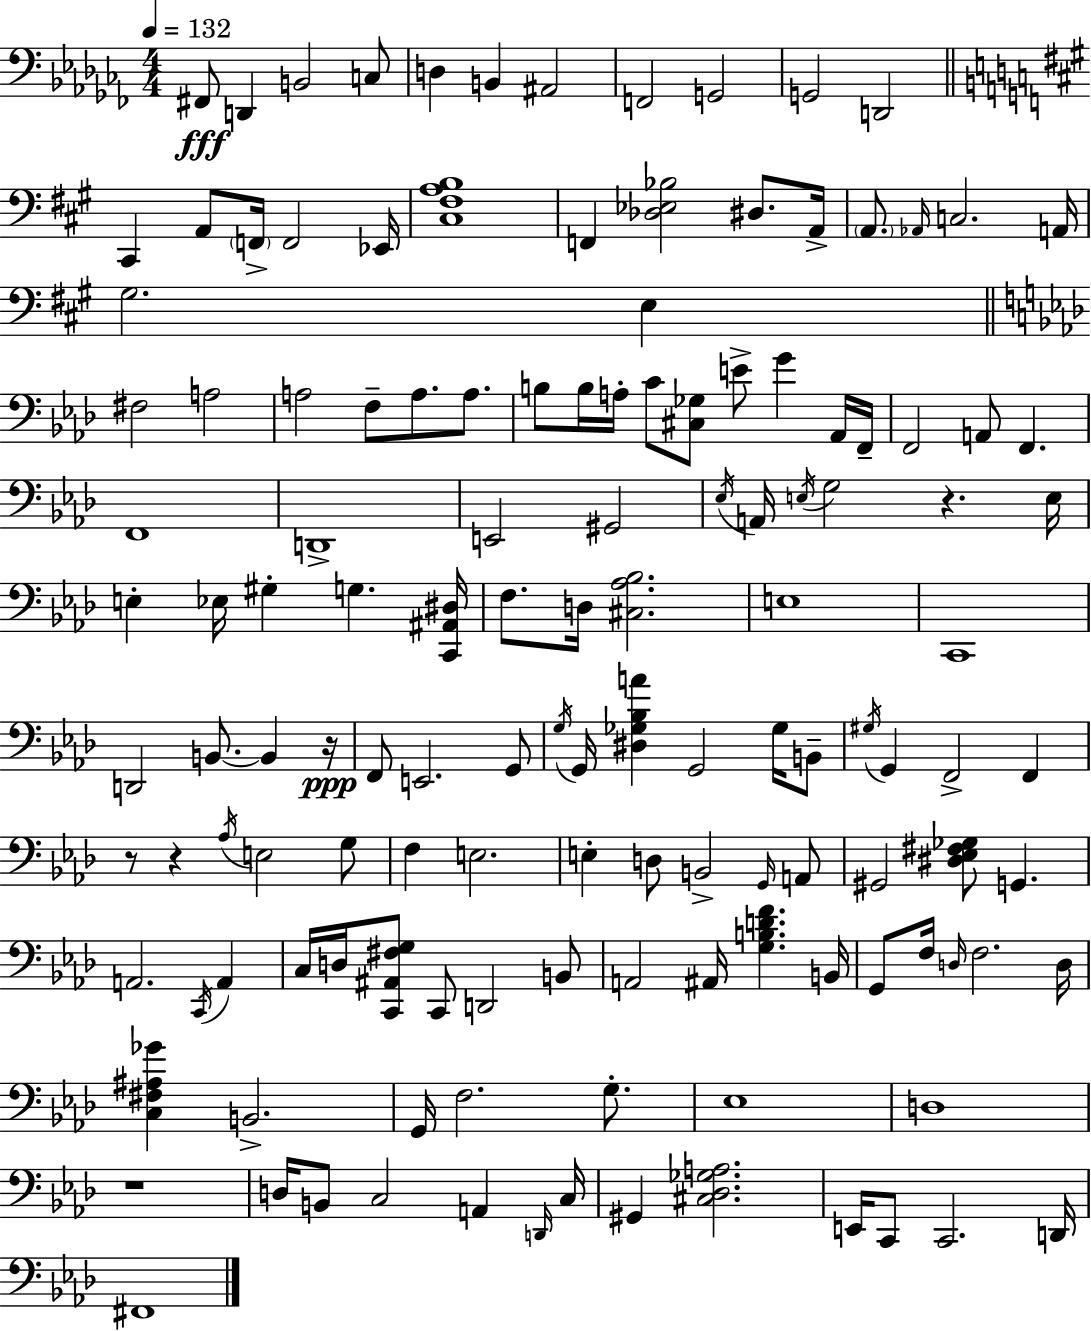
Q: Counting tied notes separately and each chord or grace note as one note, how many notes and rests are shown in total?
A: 136